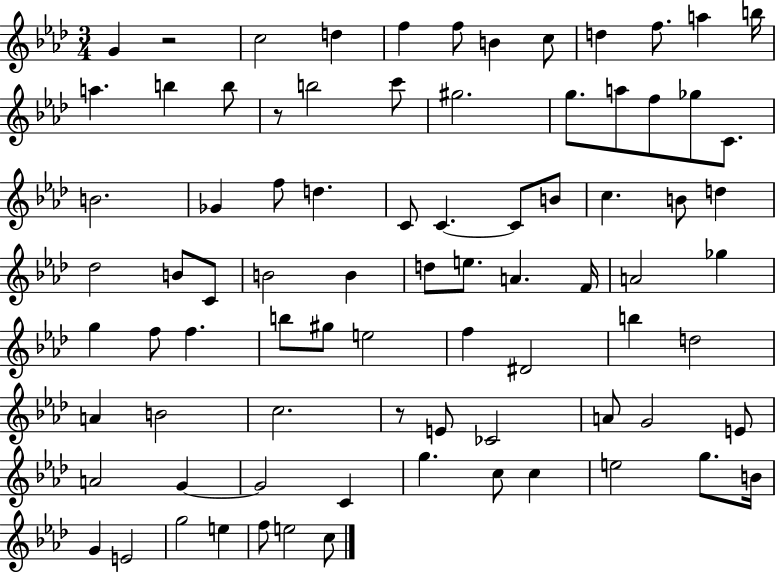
{
  \clef treble
  \numericTimeSignature
  \time 3/4
  \key aes \major
  g'4 r2 | c''2 d''4 | f''4 f''8 b'4 c''8 | d''4 f''8. a''4 b''16 | \break a''4. b''4 b''8 | r8 b''2 c'''8 | gis''2. | g''8. a''8 f''8 ges''8 c'8. | \break b'2. | ges'4 f''8 d''4. | c'8 c'4.~ c'8 b'8 | c''4. b'8 d''4 | \break des''2 b'8 c'8 | b'2 b'4 | d''8 e''8. a'4. f'16 | a'2 ges''4 | \break g''4 f''8 f''4. | b''8 gis''8 e''2 | f''4 dis'2 | b''4 d''2 | \break a'4 b'2 | c''2. | r8 e'8 ces'2 | a'8 g'2 e'8 | \break a'2 g'4~ | g'2 c'4 | g''4. c''8 c''4 | e''2 g''8. b'16 | \break g'4 e'2 | g''2 e''4 | f''8 e''2 c''8 | \bar "|."
}